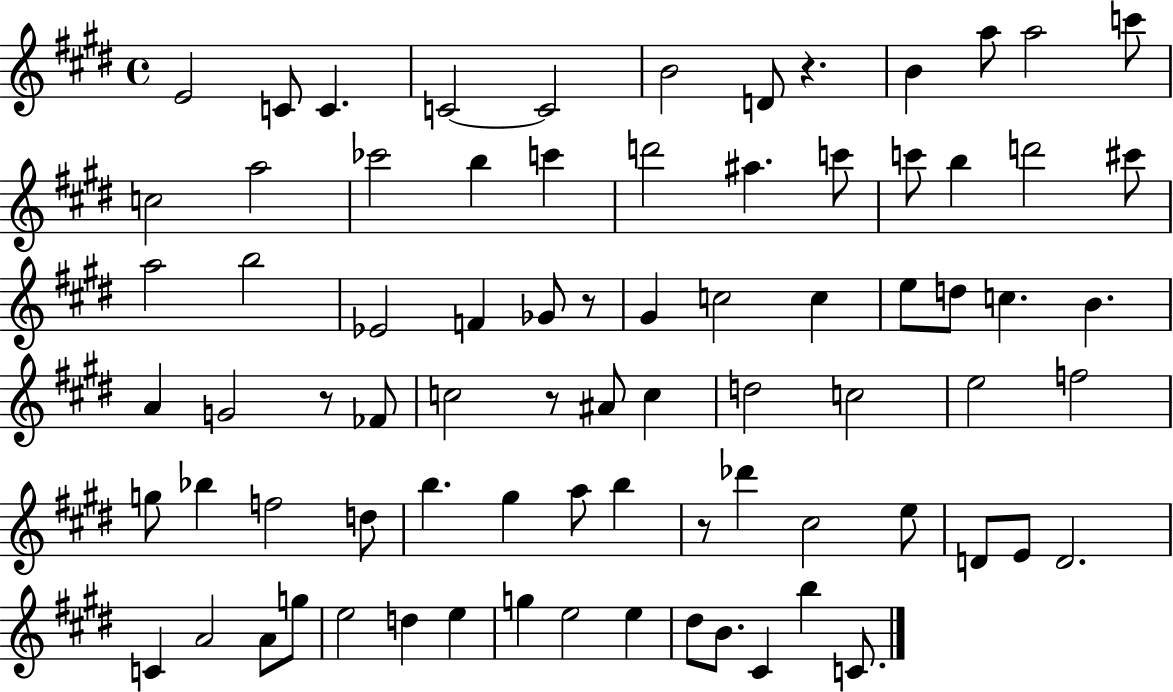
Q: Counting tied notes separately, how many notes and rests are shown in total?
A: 79